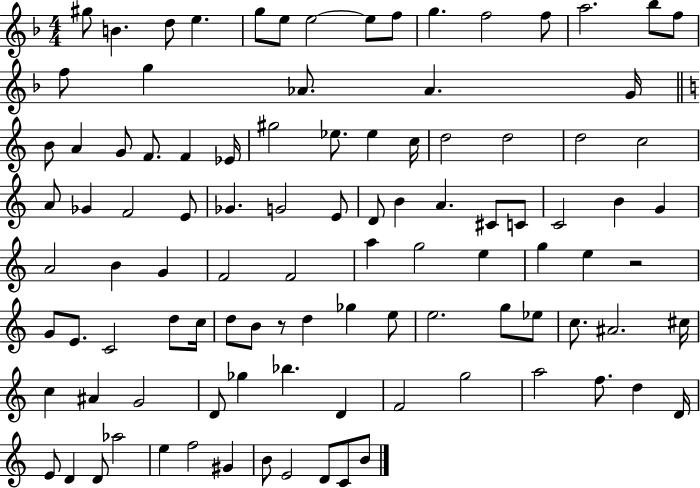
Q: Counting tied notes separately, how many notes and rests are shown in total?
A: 102